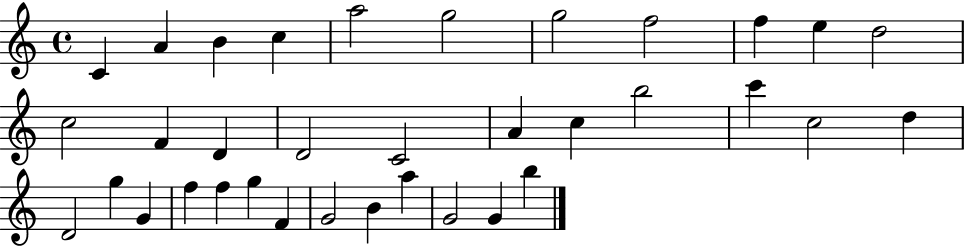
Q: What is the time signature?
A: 4/4